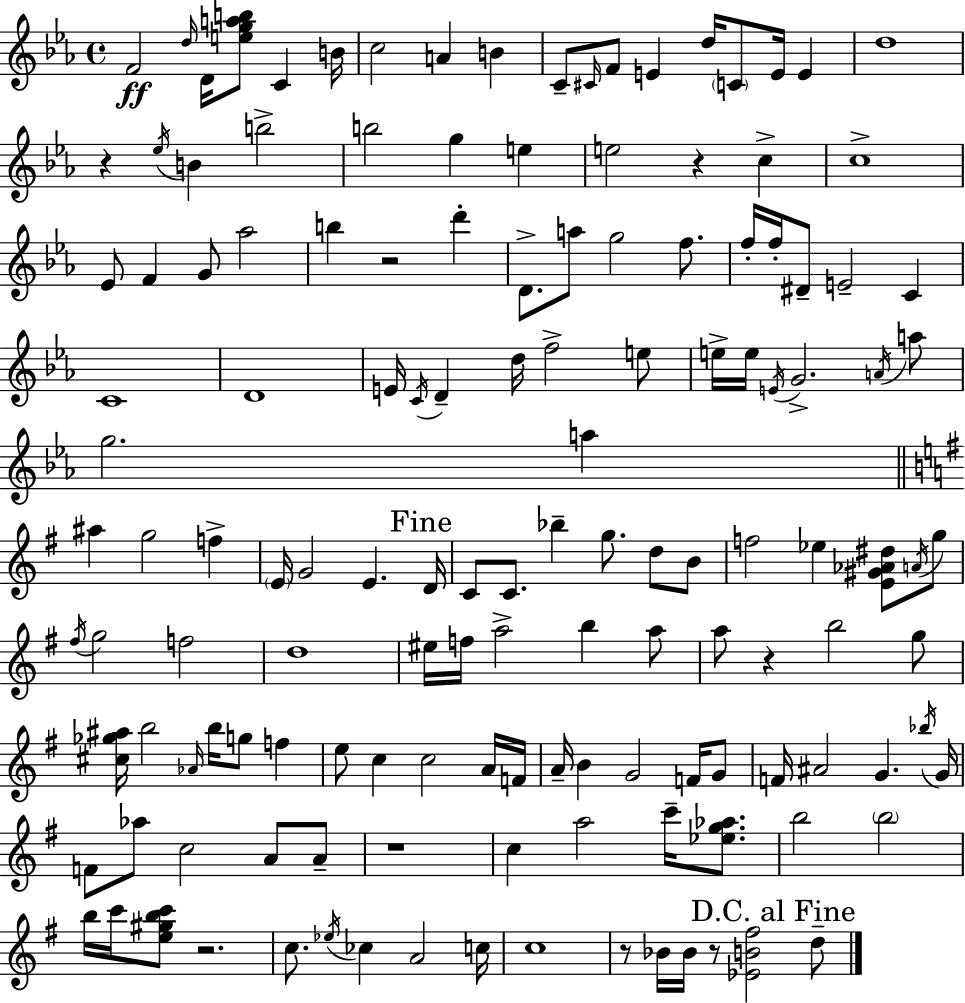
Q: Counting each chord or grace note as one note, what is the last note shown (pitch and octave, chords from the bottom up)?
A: D5